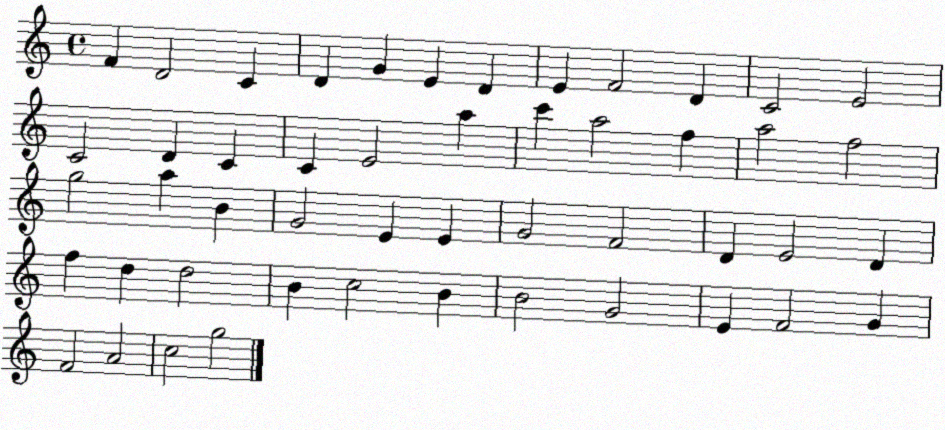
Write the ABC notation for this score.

X:1
T:
M:C
L:1/8
K:C
F2 D4 C2 | D2 G2 E2 D2 | E2 F4 D2 | C4 E4 |
C4 D2 C2 | C2 E4 a2 | c'2 a4 f2 | a4 f4 |
g4 a2 B2 | G4 E2 E2 | G4 F4 | D2 E4 D2 |
f2 d2 d4 | B2 c4 B2 | B4 G4 | E2 F4 G2 |
F4 A4 | c4 g4 |]